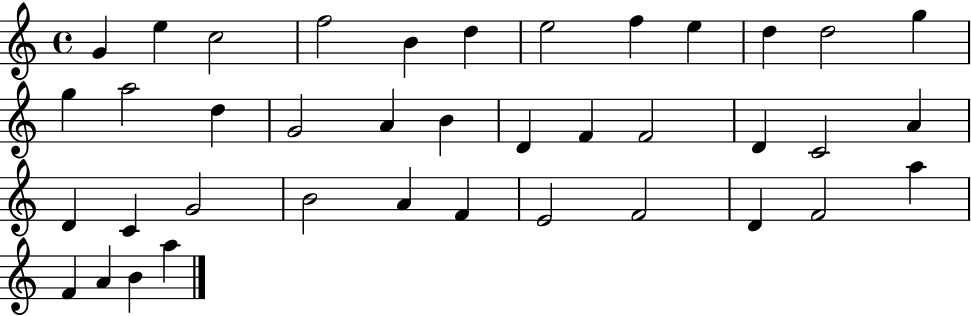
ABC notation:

X:1
T:
M:C
L:1/8
K:C
G2 e2 c4 | f4 B2 d2 | e4 f2 e2 | d2 d4 g2 |
g2 a4 d2 | G4 A2 B2 | D2 F2 F4 | D2 C4 A2 |
D2 C2 G4 | B4 A2 F2 | E4 F4 | D2 F4 a2 |
F2 A2 B2 a2 |]